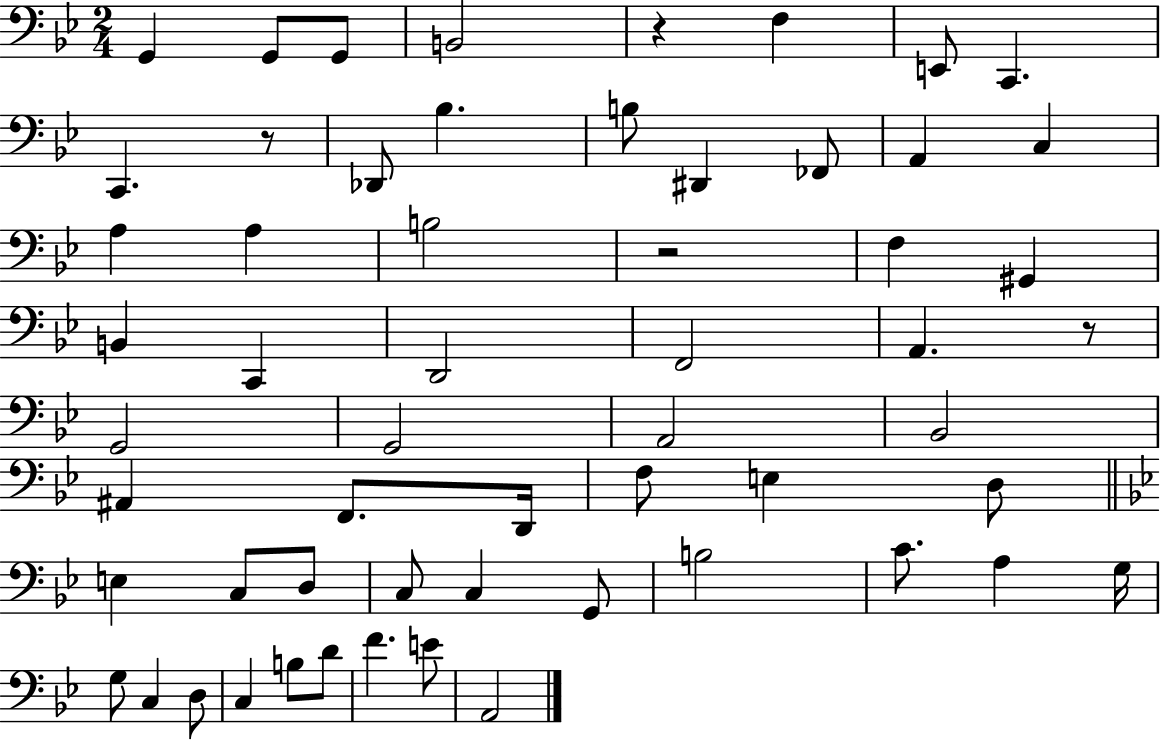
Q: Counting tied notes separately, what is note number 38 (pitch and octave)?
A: D3